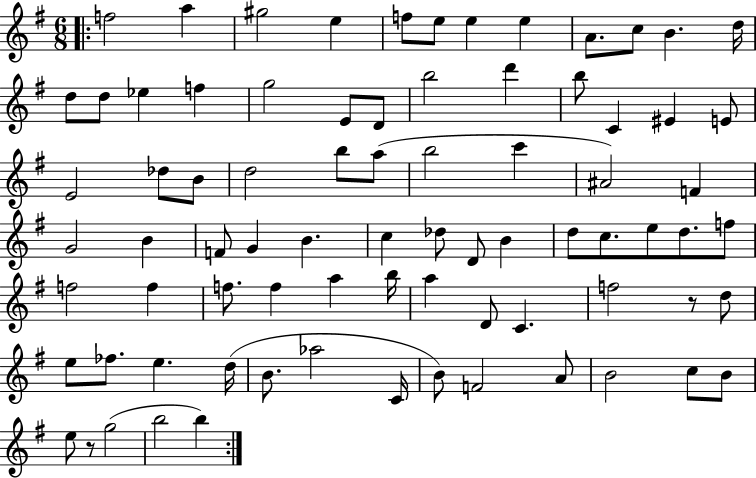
{
  \clef treble
  \numericTimeSignature
  \time 6/8
  \key g \major
  \repeat volta 2 { \bar ".|:" f''2 a''4 | gis''2 e''4 | f''8 e''8 e''4 e''4 | a'8. c''8 b'4. d''16 | \break d''8 d''8 ees''4 f''4 | g''2 e'8 d'8 | b''2 d'''4 | b''8 c'4 eis'4 e'8 | \break e'2 des''8 b'8 | d''2 b''8 a''8( | b''2 c'''4 | ais'2) f'4 | \break g'2 b'4 | f'8 g'4 b'4. | c''4 des''8 d'8 b'4 | d''8 c''8. e''8 d''8. f''8 | \break f''2 f''4 | f''8. f''4 a''4 b''16 | a''4 d'8 c'4. | f''2 r8 d''8 | \break e''8 fes''8. e''4. d''16( | b'8. aes''2 c'16 | b'8) f'2 a'8 | b'2 c''8 b'8 | \break e''8 r8 g''2( | b''2 b''4) | }
}